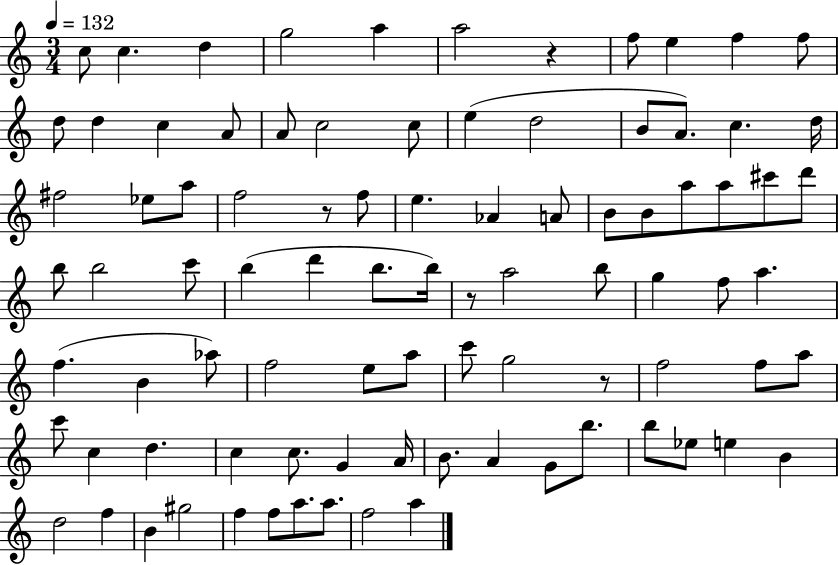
{
  \clef treble
  \numericTimeSignature
  \time 3/4
  \key c \major
  \tempo 4 = 132
  c''8 c''4. d''4 | g''2 a''4 | a''2 r4 | f''8 e''4 f''4 f''8 | \break d''8 d''4 c''4 a'8 | a'8 c''2 c''8 | e''4( d''2 | b'8 a'8.) c''4. d''16 | \break fis''2 ees''8 a''8 | f''2 r8 f''8 | e''4. aes'4 a'8 | b'8 b'8 a''8 a''8 cis'''8 d'''8 | \break b''8 b''2 c'''8 | b''4( d'''4 b''8. b''16) | r8 a''2 b''8 | g''4 f''8 a''4. | \break f''4.( b'4 aes''8) | f''2 e''8 a''8 | c'''8 g''2 r8 | f''2 f''8 a''8 | \break c'''8 c''4 d''4. | c''4 c''8. g'4 a'16 | b'8. a'4 g'8 b''8. | b''8 ees''8 e''4 b'4 | \break d''2 f''4 | b'4 gis''2 | f''4 f''8 a''8. a''8. | f''2 a''4 | \break \bar "|."
}